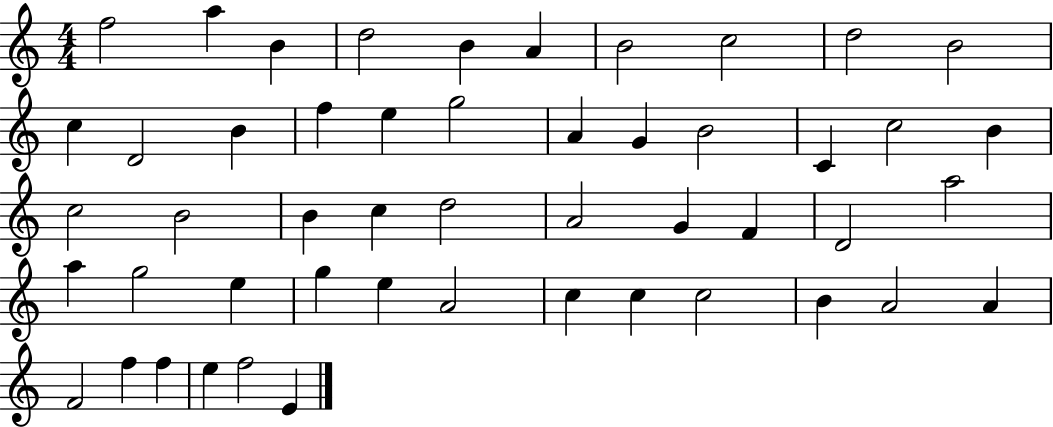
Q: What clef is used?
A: treble